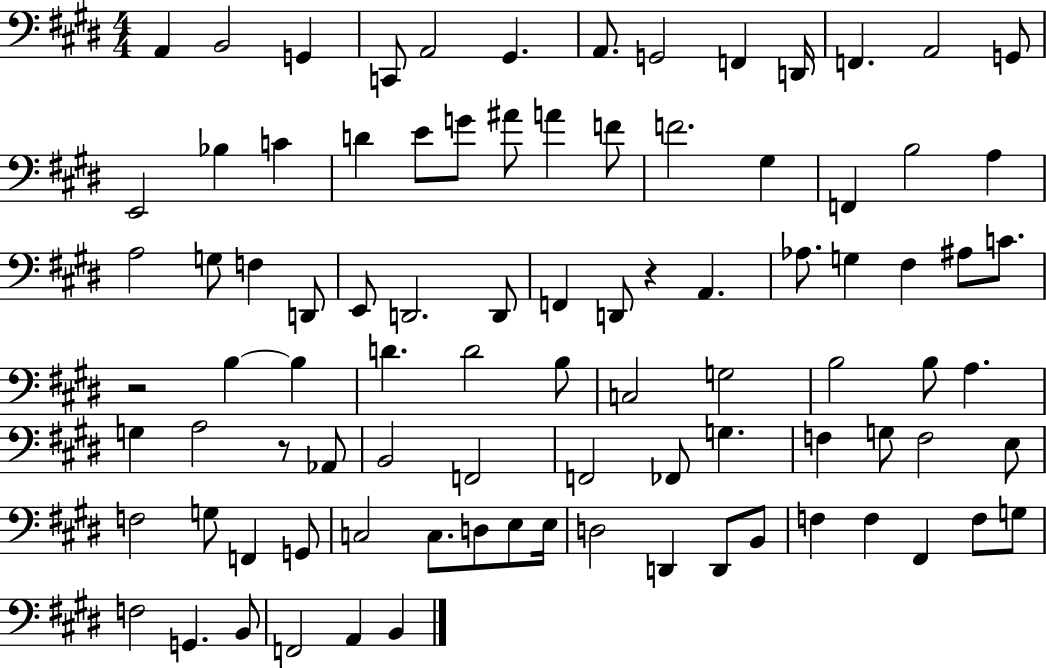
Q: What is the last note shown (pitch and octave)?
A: B2